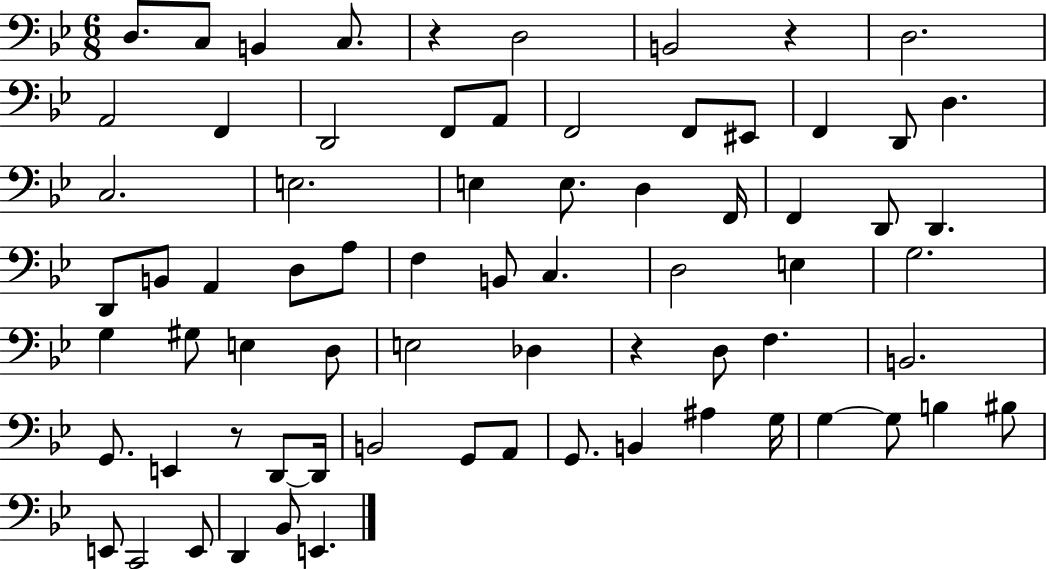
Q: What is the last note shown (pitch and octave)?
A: E2